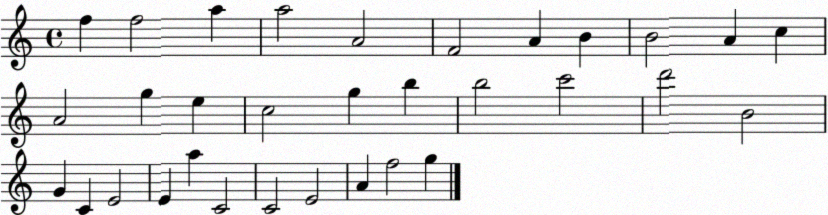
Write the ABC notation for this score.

X:1
T:
M:C
L:1/8
K:C
f2 f4 a2 | a4 A4 | F4 A2 B2 | B4 A2 c2 |
A4 g2 e2 | c4 g2 b2 | b4 c'4 | d'4 B4 |
G2 C2 E4 | E2 a2 C4 | C4 E4 | A2 f4 g2 |]